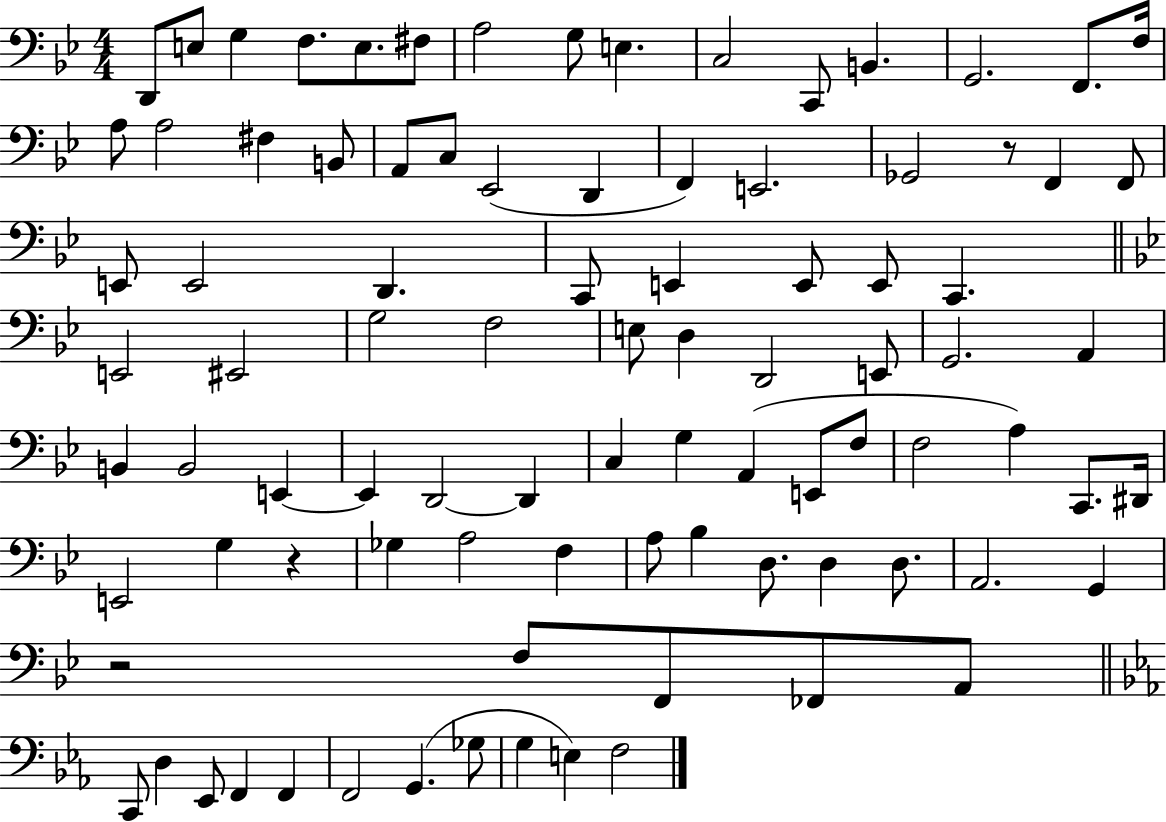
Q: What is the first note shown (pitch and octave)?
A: D2